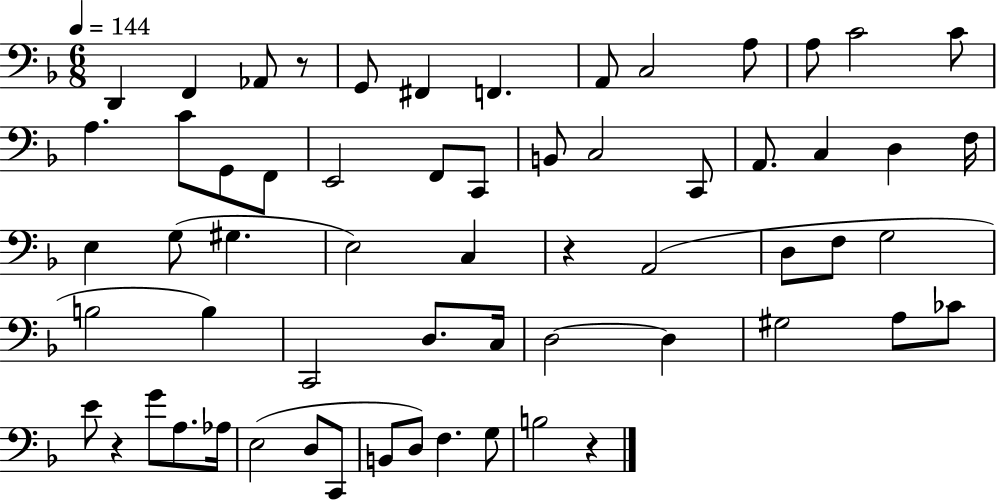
X:1
T:
M:6/8
L:1/8
Q:1/4=144
K:F clef=bass
D,,2 F,,2 _A,, z | G,, ^F,,2 =F,,3 | A,, C,4 A, | A, C4 C |
A,3 C G,, F,, | E,,4 F,, C,, | =B,, C,4 C,, | A,,3/2 C,2 D,2 F,/2 |
E,2 (G, ^G,3 | E,4) C,2 | z2 (A,,4 | D, F, G,4 |
=B,4 =B,2) | C,,4 D,3/2 C,/2 | D,4- D,2 | ^G,4 A, _C |
E z2 G A,3/2 _A,/2 | (E,4 D, C,, | =B,, D,) F,3 G, | =B,4 z2 |]